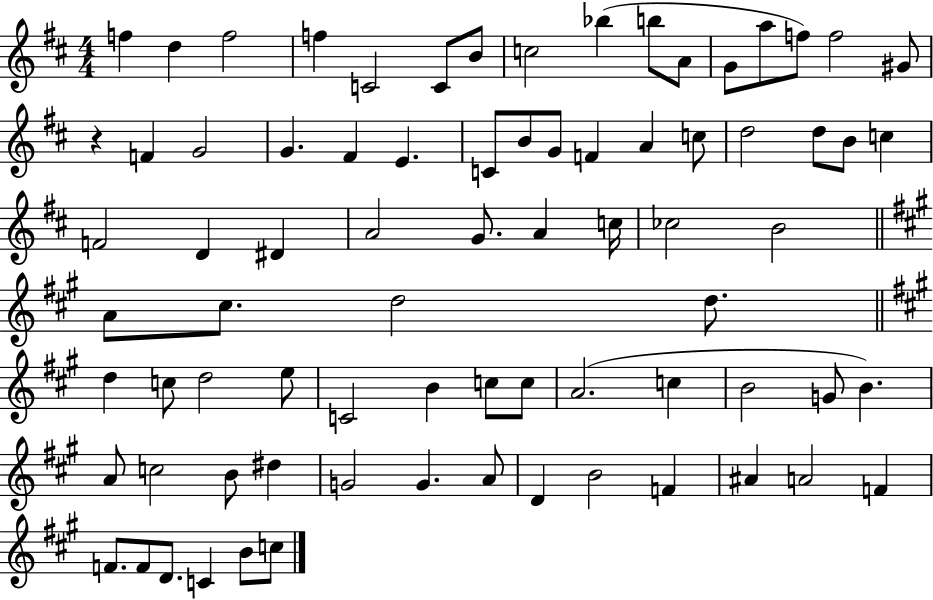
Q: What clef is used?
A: treble